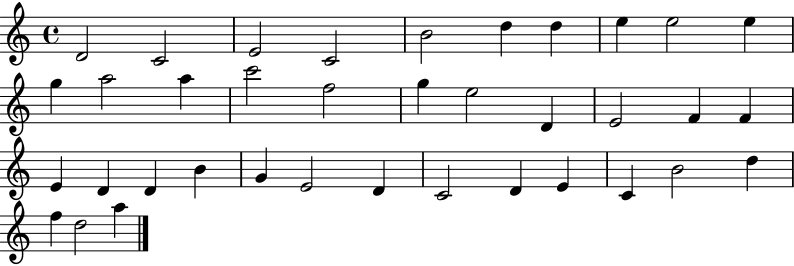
X:1
T:
M:C
L:1/8
K:C
D4 C4 | E4 C4 | B4 d2 d2 | e2 e4 e2 |
g2 a4 a2 | c'4 f4 | g2 e4 D2 | E4 F2 F2 |
E2 D2 D2 B2 | G2 E4 D2 | C4 D2 E2 | C2 B4 d2 |
f2 d4 a2 |]